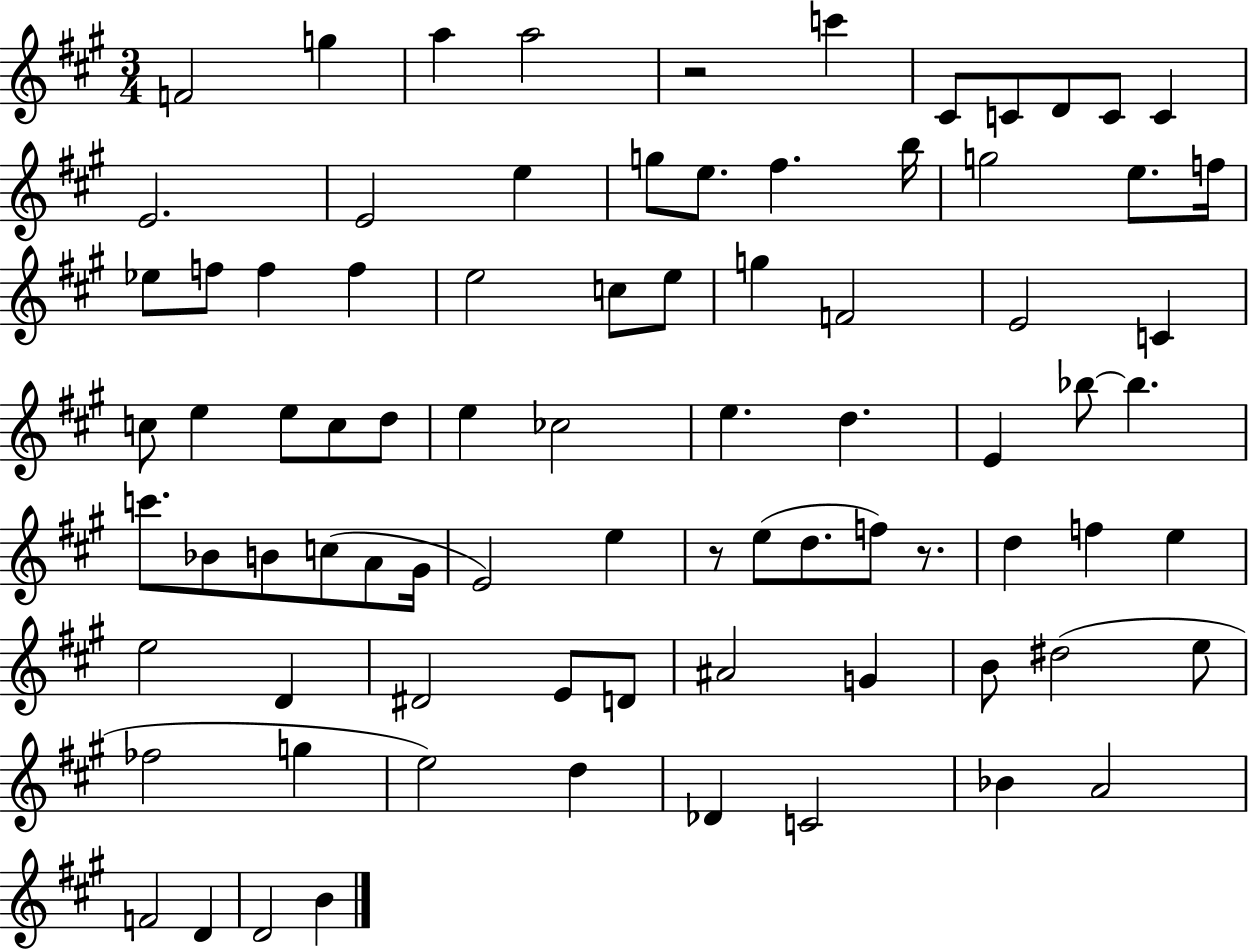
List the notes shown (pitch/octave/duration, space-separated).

F4/h G5/q A5/q A5/h R/h C6/q C#4/e C4/e D4/e C4/e C4/q E4/h. E4/h E5/q G5/e E5/e. F#5/q. B5/s G5/h E5/e. F5/s Eb5/e F5/e F5/q F5/q E5/h C5/e E5/e G5/q F4/h E4/h C4/q C5/e E5/q E5/e C5/e D5/e E5/q Cb5/h E5/q. D5/q. E4/q Bb5/e Bb5/q. C6/e. Bb4/e B4/e C5/e A4/e G#4/s E4/h E5/q R/e E5/e D5/e. F5/e R/e. D5/q F5/q E5/q E5/h D4/q D#4/h E4/e D4/e A#4/h G4/q B4/e D#5/h E5/e Fb5/h G5/q E5/h D5/q Db4/q C4/h Bb4/q A4/h F4/h D4/q D4/h B4/q